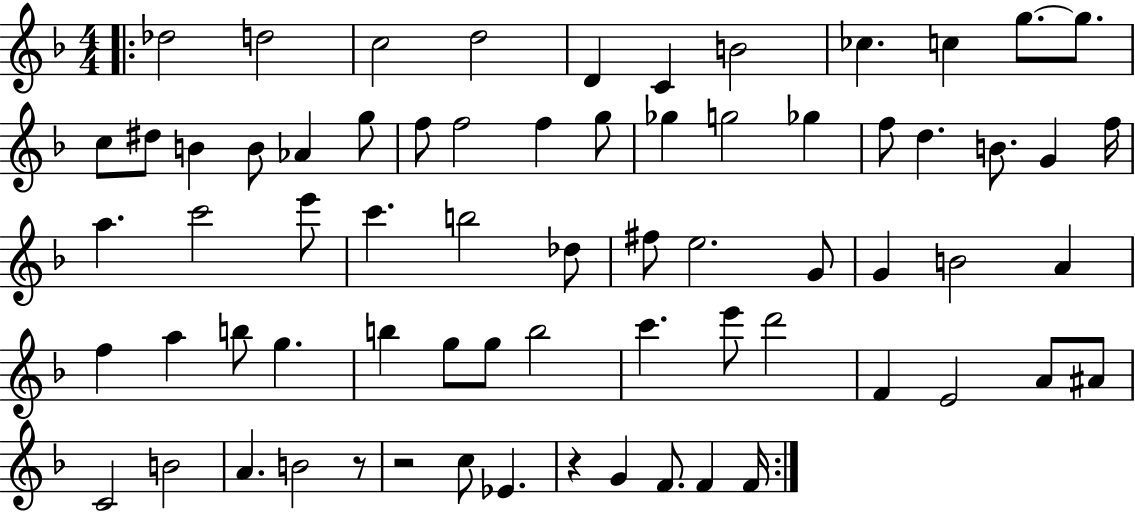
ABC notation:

X:1
T:
M:4/4
L:1/8
K:F
|: _d4 =d4 | c4 d4 | D2 C2 =B4 | _c3 =c2 g3/2- g3/2 |
c ^d =B2 =B _A2 g | f f4 f2 g | _g2 =g4 _g2 | f d3 =B3/2 G2 f/2 |
a3 c'4 e' | c'3 =b4 _d | ^f e6 G | G2 =B4 A2 |
f2 a2 =b g3 | =b2 g g =b4 | c'3 e' d'4 | F2 E4 A ^A |
C4 =B4 | A3 =B4 z | z4 c _E3 | z2 G2 F3/2 F2 F/2 :|